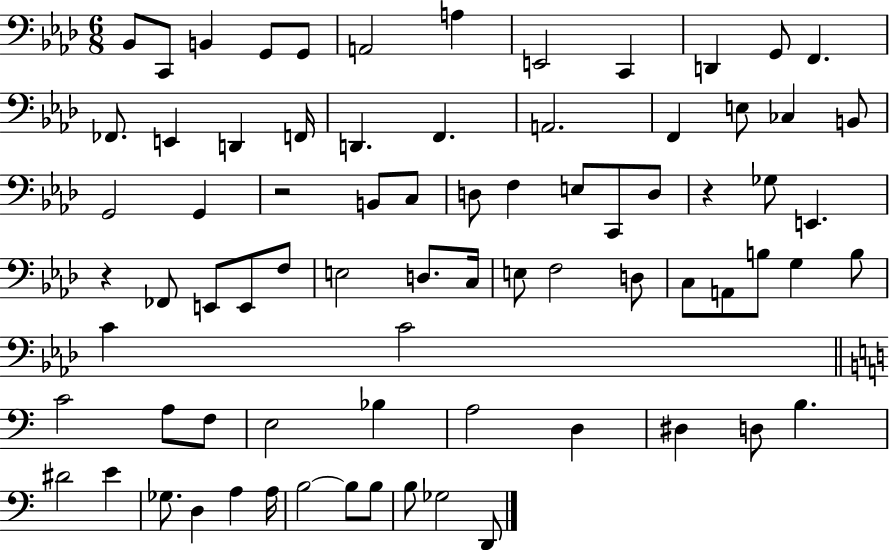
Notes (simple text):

Bb2/e C2/e B2/q G2/e G2/e A2/h A3/q E2/h C2/q D2/q G2/e F2/q. Fb2/e. E2/q D2/q F2/s D2/q. F2/q. A2/h. F2/q E3/e Cb3/q B2/e G2/h G2/q R/h B2/e C3/e D3/e F3/q E3/e C2/e D3/e R/q Gb3/e E2/q. R/q Fb2/e E2/e E2/e F3/e E3/h D3/e. C3/s E3/e F3/h D3/e C3/e A2/e B3/e G3/q B3/e C4/q C4/h C4/h A3/e F3/e E3/h Bb3/q A3/h D3/q D#3/q D3/e B3/q. D#4/h E4/q Gb3/e. D3/q A3/q A3/s B3/h B3/e B3/e B3/e Gb3/h D2/e